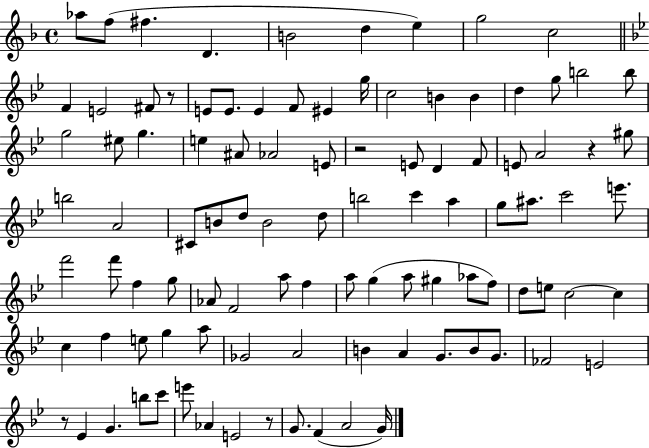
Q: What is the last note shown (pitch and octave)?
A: G4